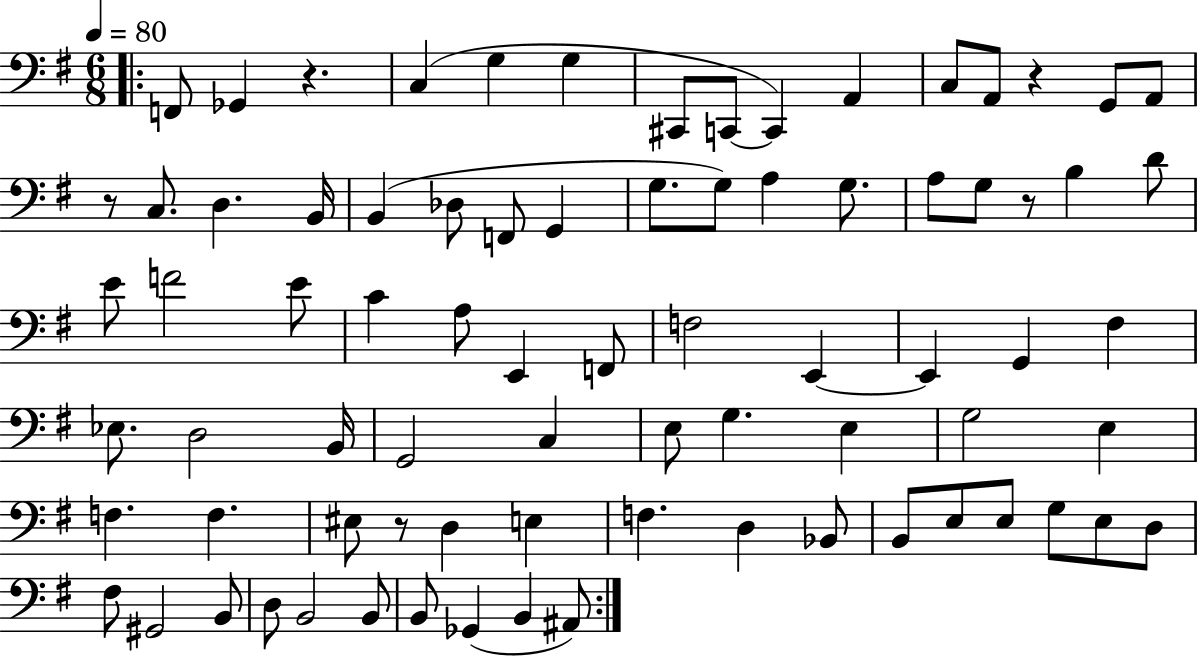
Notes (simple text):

F2/e Gb2/q R/q. C3/q G3/q G3/q C#2/e C2/e C2/q A2/q C3/e A2/e R/q G2/e A2/e R/e C3/e. D3/q. B2/s B2/q Db3/e F2/e G2/q G3/e. G3/e A3/q G3/e. A3/e G3/e R/e B3/q D4/e E4/e F4/h E4/e C4/q A3/e E2/q F2/e F3/h E2/q E2/q G2/q F#3/q Eb3/e. D3/h B2/s G2/h C3/q E3/e G3/q. E3/q G3/h E3/q F3/q. F3/q. E#3/e R/e D3/q E3/q F3/q. D3/q Bb2/e B2/e E3/e E3/e G3/e E3/e D3/e F#3/e G#2/h B2/e D3/e B2/h B2/e B2/e Gb2/q B2/q A#2/e